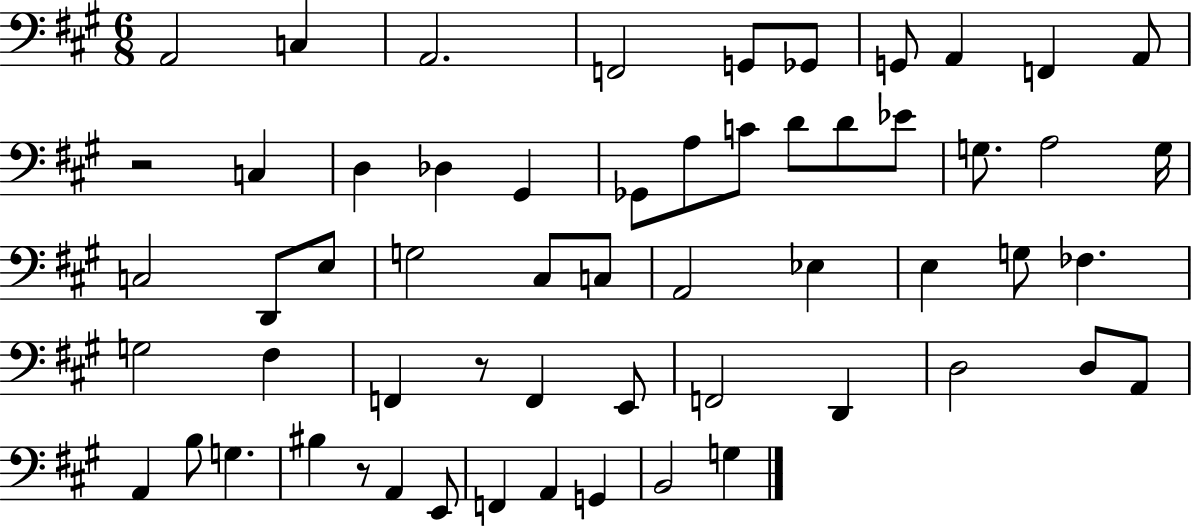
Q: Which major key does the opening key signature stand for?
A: A major